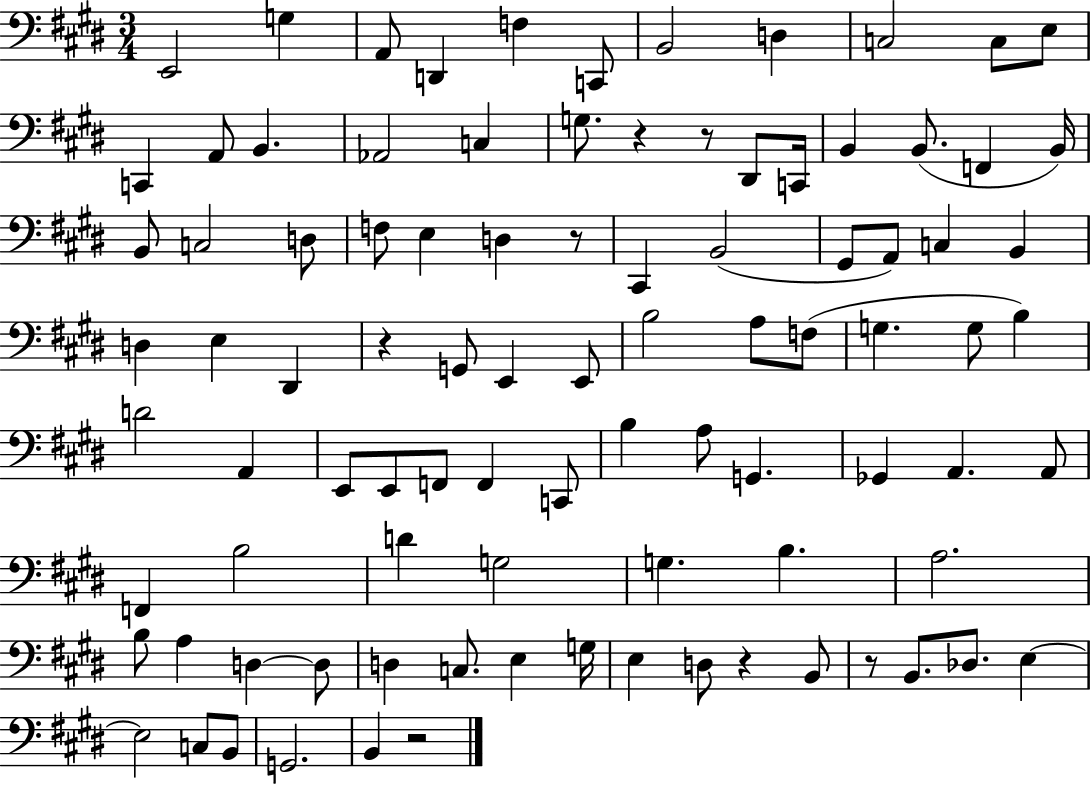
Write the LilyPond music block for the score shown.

{
  \clef bass
  \numericTimeSignature
  \time 3/4
  \key e \major
  e,2 g4 | a,8 d,4 f4 c,8 | b,2 d4 | c2 c8 e8 | \break c,4 a,8 b,4. | aes,2 c4 | g8. r4 r8 dis,8 c,16 | b,4 b,8.( f,4 b,16) | \break b,8 c2 d8 | f8 e4 d4 r8 | cis,4 b,2( | gis,8 a,8) c4 b,4 | \break d4 e4 dis,4 | r4 g,8 e,4 e,8 | b2 a8 f8( | g4. g8 b4) | \break d'2 a,4 | e,8 e,8 f,8 f,4 c,8 | b4 a8 g,4. | ges,4 a,4. a,8 | \break f,4 b2 | d'4 g2 | g4. b4. | a2. | \break b8 a4 d4~ d8 | d4 c8. e4 g16 | e4 d8 r4 b,8 | r8 b,8. des8. e4~ | \break e2 c8 b,8 | g,2. | b,4 r2 | \bar "|."
}